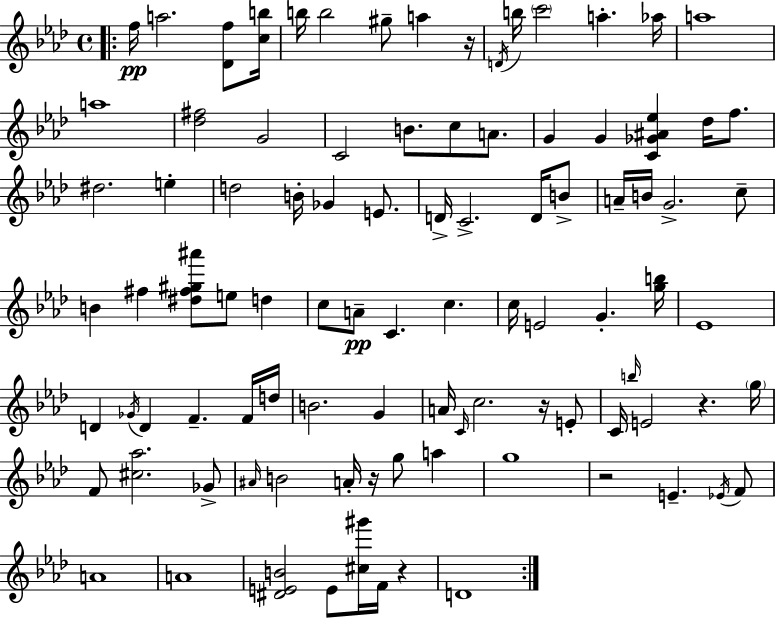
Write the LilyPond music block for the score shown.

{
  \clef treble
  \time 4/4
  \defaultTimeSignature
  \key f \minor
  \repeat volta 2 { \bar ".|:" f''16\pp a''2. <des' f''>8 <c'' b''>16 | b''16 b''2 gis''8-- a''4 r16 | \acciaccatura { d'16 } b''16 \parenthesize c'''2 a''4.-. aes''16 | a''1 | \break a''1 | <des'' fis''>2 g'2 | c'2 b'8. c''8 a'8. | g'4 g'4 <c' ges' ais' ees''>4 des''16 f''8. | \break dis''2. e''4-. | d''2 b'16-. ges'4 e'8. | d'16-> c'2.-> d'16 b'8-> | a'16-- b'16 g'2.-> c''8-- | \break b'4 fis''4 <dis'' fis'' gis'' ais'''>8 e''8 d''4 | c''8 a'8--\pp c'4. c''4. | c''16 e'2 g'4.-. <g'' b''>16 | ees'1 | \break d'4 \acciaccatura { ges'16 } d'4 f'4.-- f'16 d''16 | b'2. g'4 | a'16 \grace { c'16 } c''2. r16 e'8-. | c'16 \grace { b''16 } e'2 r4. \parenthesize g''16 | \break f'8 <cis'' aes''>2. ges'8-> | \grace { ais'16 } b'2 a'16-. r16 g''8 a''4 | g''1 | r2 e'4.-- \acciaccatura { ees'16 } f'8 | \break a'1 | a'1 | <dis' e' b'>2 e'8 <cis'' gis'''>16 f'16 r4 | d'1 | \break }
}